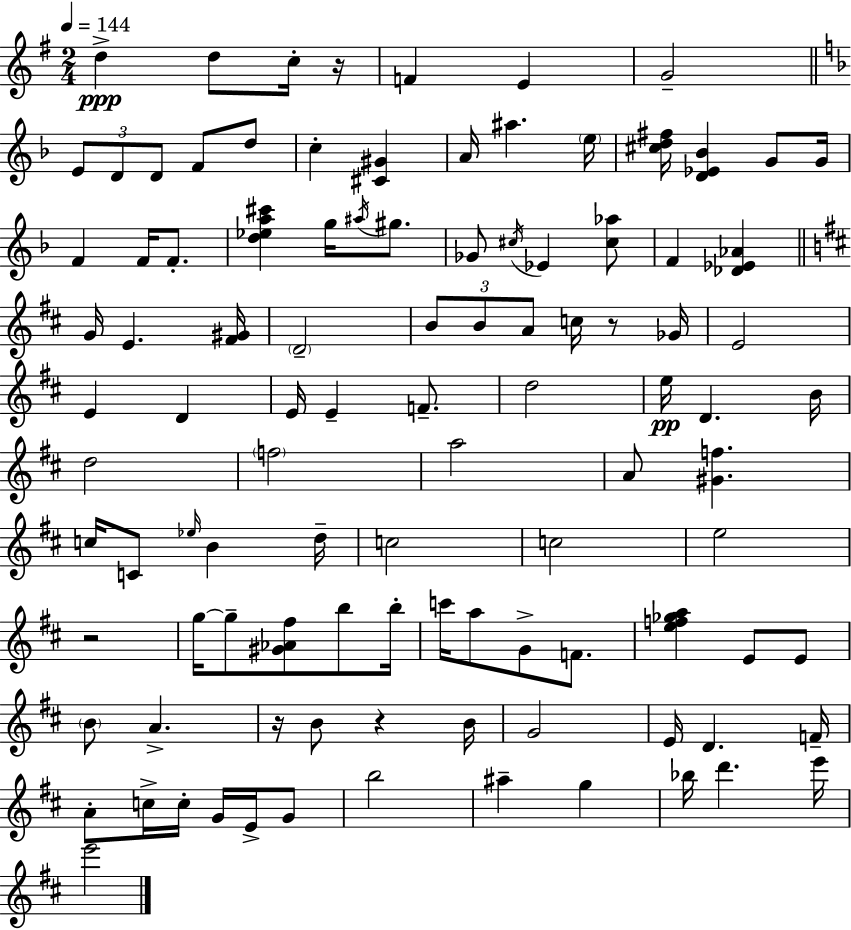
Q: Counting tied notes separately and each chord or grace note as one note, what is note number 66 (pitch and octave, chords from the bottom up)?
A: G5